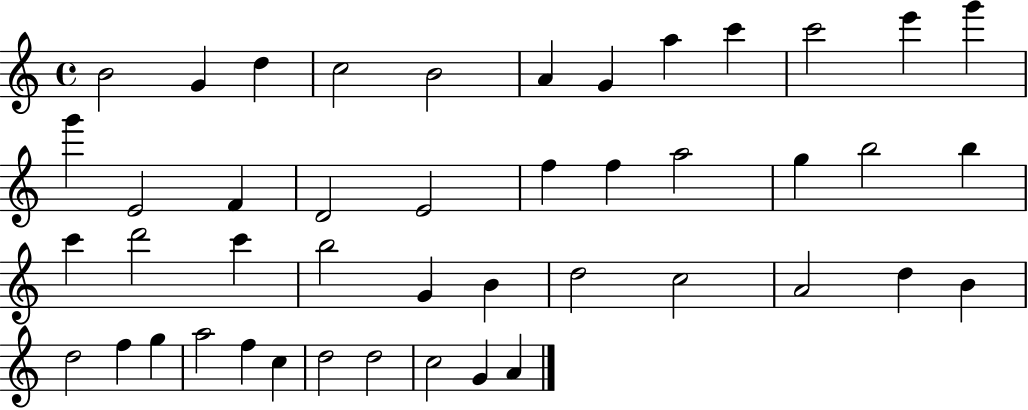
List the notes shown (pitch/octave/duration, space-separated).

B4/h G4/q D5/q C5/h B4/h A4/q G4/q A5/q C6/q C6/h E6/q G6/q G6/q E4/h F4/q D4/h E4/h F5/q F5/q A5/h G5/q B5/h B5/q C6/q D6/h C6/q B5/h G4/q B4/q D5/h C5/h A4/h D5/q B4/q D5/h F5/q G5/q A5/h F5/q C5/q D5/h D5/h C5/h G4/q A4/q